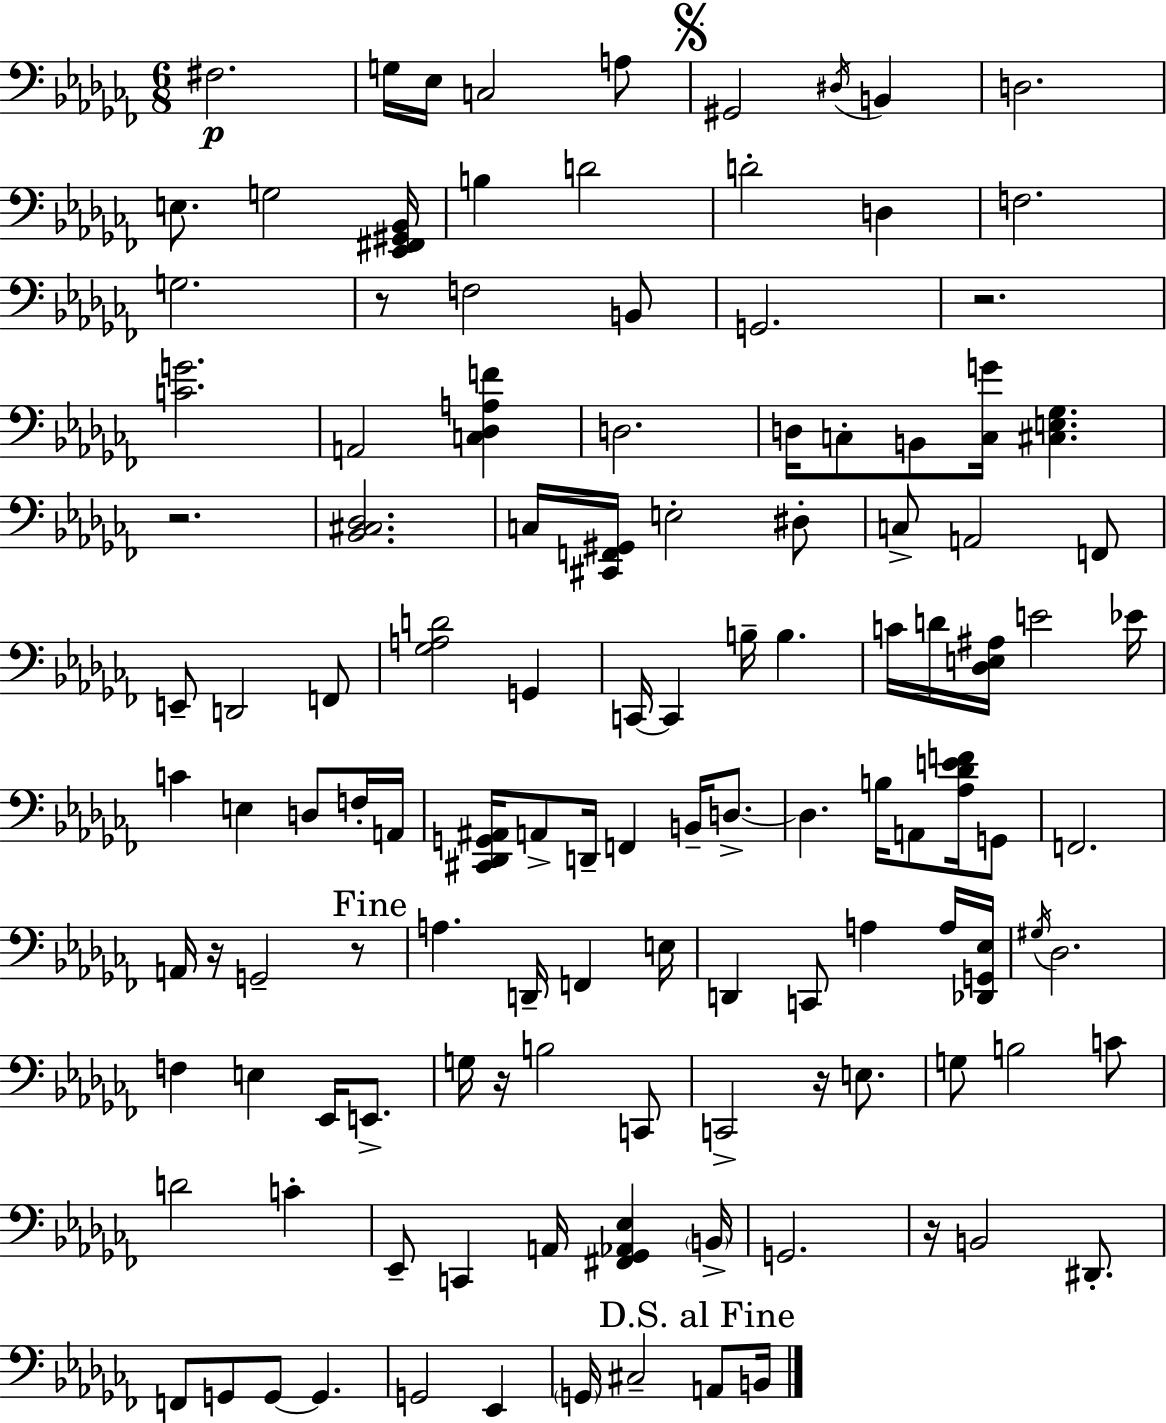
F#3/h. G3/s Eb3/s C3/h A3/e G#2/h {D#3/s} B2/q D3/h. E3/e. G3/h [Eb2,F#2,G#2,Bb2]/s B3/q D4/h D4/h D3/q F3/h. G3/h. R/e F3/h B2/e G2/h. R/h. [C4,G4]/h. A2/h [C3,Db3,A3,F4]/q D3/h. D3/s C3/e B2/e [C3,G4]/s [C#3,E3,Gb3]/q. R/h. [Bb2,C#3,Db3]/h. C3/s [C#2,F2,G#2]/s E3/h D#3/e C3/e A2/h F2/e E2/e D2/h F2/e [Gb3,A3,D4]/h G2/q C2/s C2/q B3/s B3/q. C4/s D4/s [Db3,E3,A#3]/s E4/h Eb4/s C4/q E3/q D3/e F3/s A2/s [C#2,Db2,G2,A#2]/s A2/e D2/s F2/q B2/s D3/e. D3/q. B3/s A2/e [Ab3,Db4,E4,F4]/s G2/e F2/h. A2/s R/s G2/h R/e A3/q. D2/s F2/q E3/s D2/q C2/e A3/q A3/s [Db2,G2,Eb3]/s {G#3/s} Db3/h. F3/q E3/q Eb2/s E2/e. G3/s R/s B3/h C2/e C2/h R/s E3/e. G3/e B3/h C4/e D4/h C4/q Eb2/e C2/q A2/s [F#2,Gb2,Ab2,Eb3]/q B2/s G2/h. R/s B2/h D#2/e. F2/e G2/e G2/e G2/q. G2/h Eb2/q G2/s C#3/h A2/e B2/s